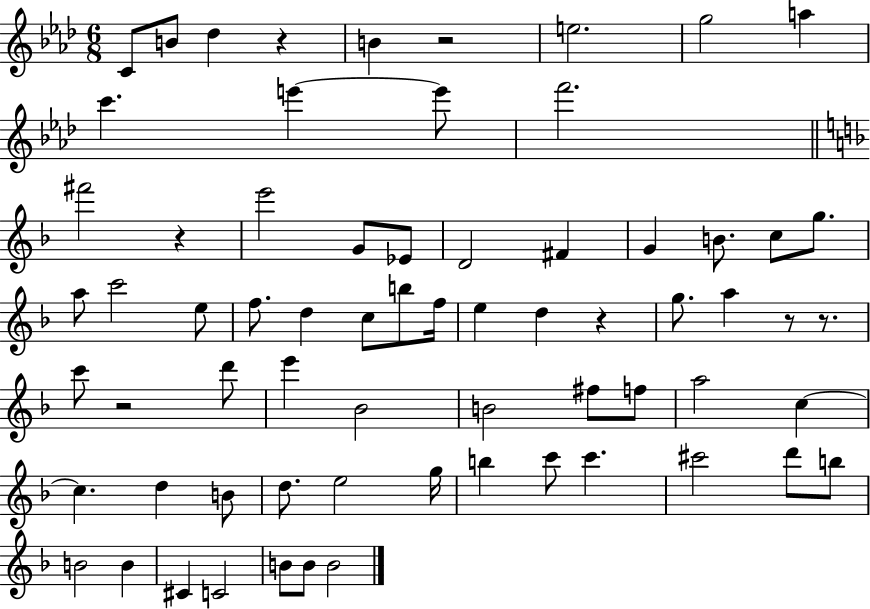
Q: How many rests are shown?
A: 7